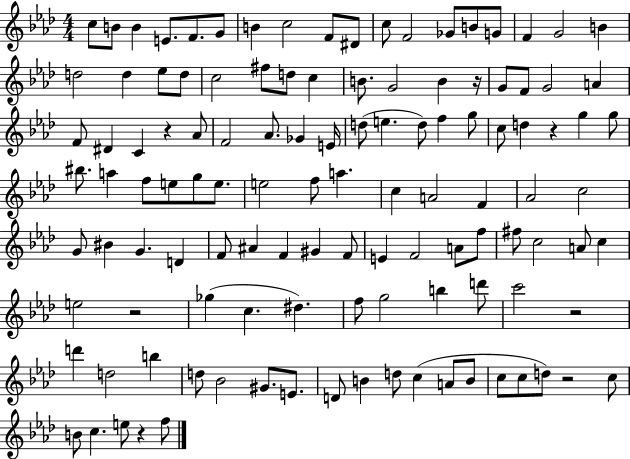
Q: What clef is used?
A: treble